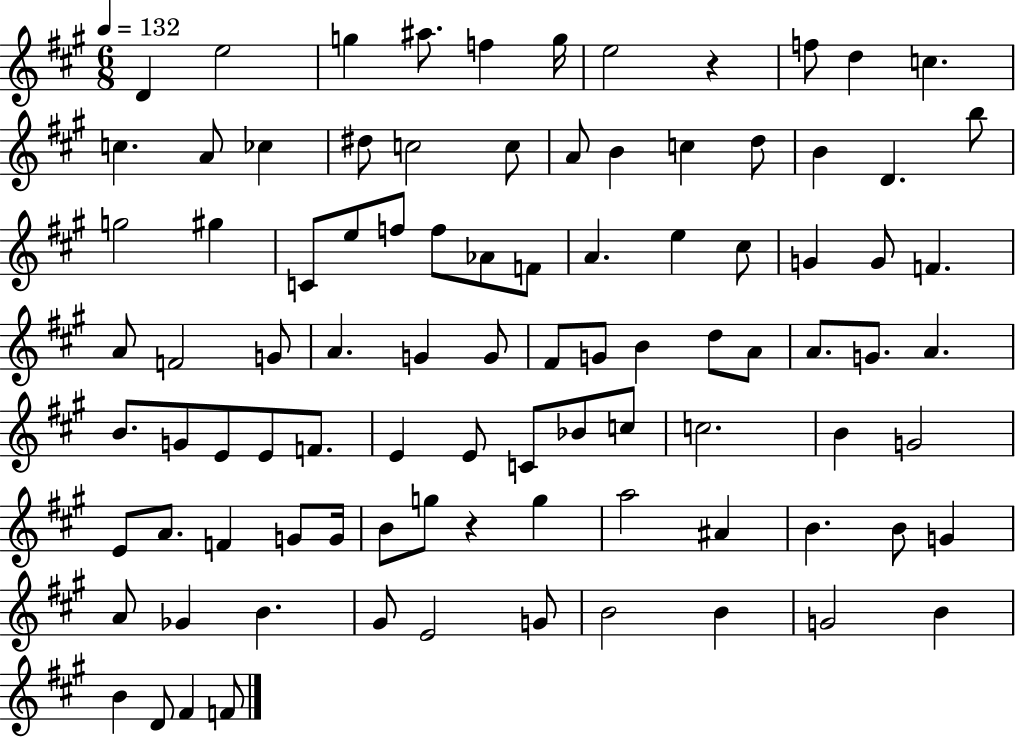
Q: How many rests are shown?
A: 2